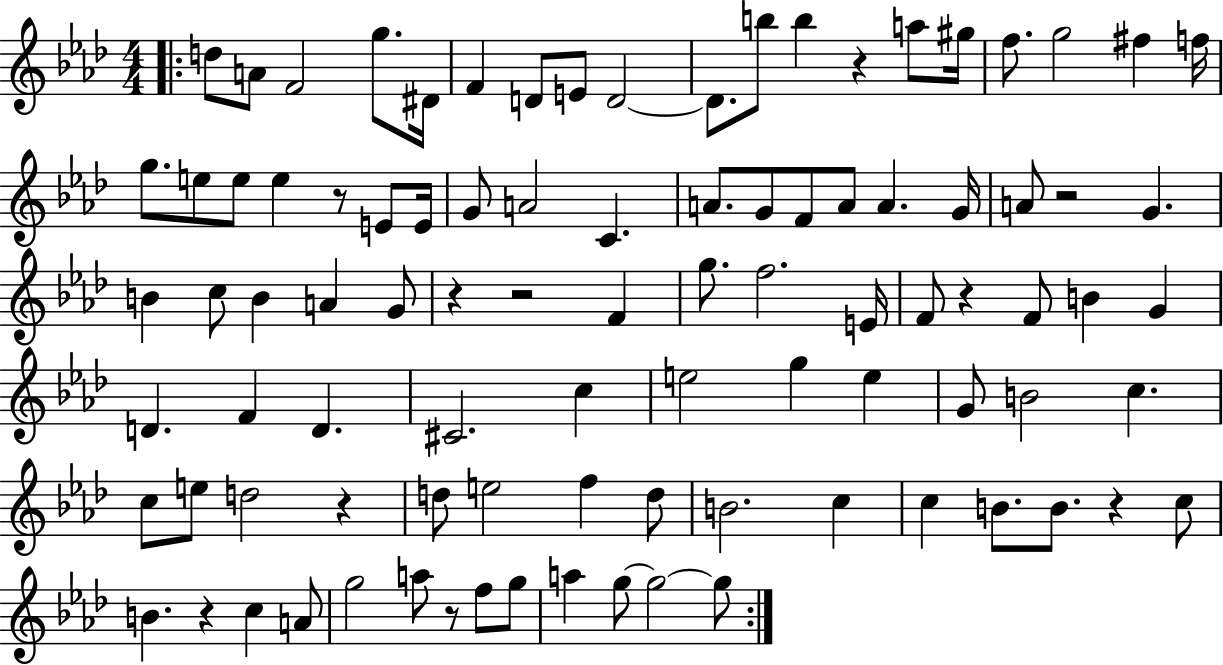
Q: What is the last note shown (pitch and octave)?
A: G5